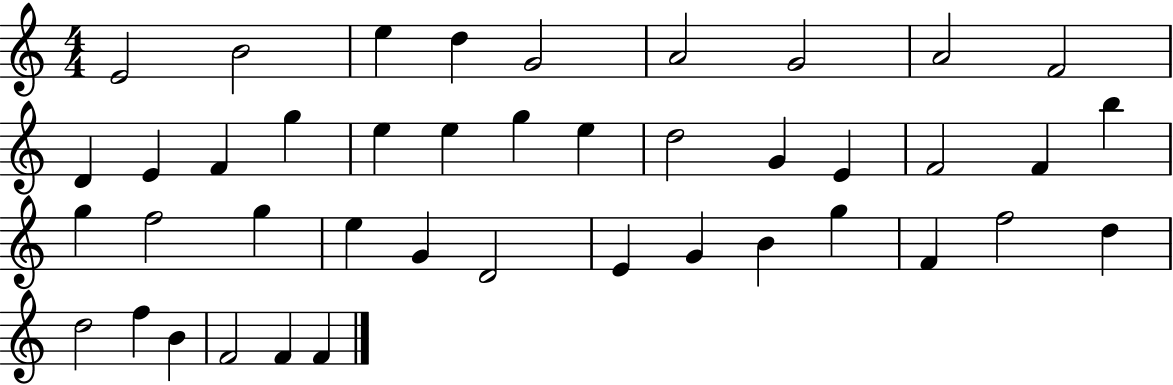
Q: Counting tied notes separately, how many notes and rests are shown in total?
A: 42